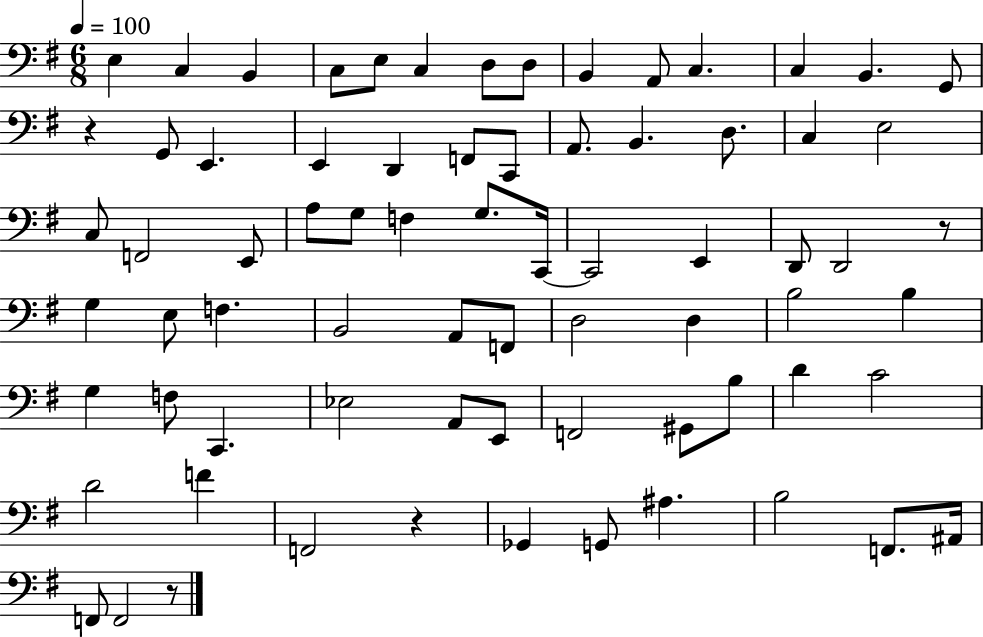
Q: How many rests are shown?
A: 4